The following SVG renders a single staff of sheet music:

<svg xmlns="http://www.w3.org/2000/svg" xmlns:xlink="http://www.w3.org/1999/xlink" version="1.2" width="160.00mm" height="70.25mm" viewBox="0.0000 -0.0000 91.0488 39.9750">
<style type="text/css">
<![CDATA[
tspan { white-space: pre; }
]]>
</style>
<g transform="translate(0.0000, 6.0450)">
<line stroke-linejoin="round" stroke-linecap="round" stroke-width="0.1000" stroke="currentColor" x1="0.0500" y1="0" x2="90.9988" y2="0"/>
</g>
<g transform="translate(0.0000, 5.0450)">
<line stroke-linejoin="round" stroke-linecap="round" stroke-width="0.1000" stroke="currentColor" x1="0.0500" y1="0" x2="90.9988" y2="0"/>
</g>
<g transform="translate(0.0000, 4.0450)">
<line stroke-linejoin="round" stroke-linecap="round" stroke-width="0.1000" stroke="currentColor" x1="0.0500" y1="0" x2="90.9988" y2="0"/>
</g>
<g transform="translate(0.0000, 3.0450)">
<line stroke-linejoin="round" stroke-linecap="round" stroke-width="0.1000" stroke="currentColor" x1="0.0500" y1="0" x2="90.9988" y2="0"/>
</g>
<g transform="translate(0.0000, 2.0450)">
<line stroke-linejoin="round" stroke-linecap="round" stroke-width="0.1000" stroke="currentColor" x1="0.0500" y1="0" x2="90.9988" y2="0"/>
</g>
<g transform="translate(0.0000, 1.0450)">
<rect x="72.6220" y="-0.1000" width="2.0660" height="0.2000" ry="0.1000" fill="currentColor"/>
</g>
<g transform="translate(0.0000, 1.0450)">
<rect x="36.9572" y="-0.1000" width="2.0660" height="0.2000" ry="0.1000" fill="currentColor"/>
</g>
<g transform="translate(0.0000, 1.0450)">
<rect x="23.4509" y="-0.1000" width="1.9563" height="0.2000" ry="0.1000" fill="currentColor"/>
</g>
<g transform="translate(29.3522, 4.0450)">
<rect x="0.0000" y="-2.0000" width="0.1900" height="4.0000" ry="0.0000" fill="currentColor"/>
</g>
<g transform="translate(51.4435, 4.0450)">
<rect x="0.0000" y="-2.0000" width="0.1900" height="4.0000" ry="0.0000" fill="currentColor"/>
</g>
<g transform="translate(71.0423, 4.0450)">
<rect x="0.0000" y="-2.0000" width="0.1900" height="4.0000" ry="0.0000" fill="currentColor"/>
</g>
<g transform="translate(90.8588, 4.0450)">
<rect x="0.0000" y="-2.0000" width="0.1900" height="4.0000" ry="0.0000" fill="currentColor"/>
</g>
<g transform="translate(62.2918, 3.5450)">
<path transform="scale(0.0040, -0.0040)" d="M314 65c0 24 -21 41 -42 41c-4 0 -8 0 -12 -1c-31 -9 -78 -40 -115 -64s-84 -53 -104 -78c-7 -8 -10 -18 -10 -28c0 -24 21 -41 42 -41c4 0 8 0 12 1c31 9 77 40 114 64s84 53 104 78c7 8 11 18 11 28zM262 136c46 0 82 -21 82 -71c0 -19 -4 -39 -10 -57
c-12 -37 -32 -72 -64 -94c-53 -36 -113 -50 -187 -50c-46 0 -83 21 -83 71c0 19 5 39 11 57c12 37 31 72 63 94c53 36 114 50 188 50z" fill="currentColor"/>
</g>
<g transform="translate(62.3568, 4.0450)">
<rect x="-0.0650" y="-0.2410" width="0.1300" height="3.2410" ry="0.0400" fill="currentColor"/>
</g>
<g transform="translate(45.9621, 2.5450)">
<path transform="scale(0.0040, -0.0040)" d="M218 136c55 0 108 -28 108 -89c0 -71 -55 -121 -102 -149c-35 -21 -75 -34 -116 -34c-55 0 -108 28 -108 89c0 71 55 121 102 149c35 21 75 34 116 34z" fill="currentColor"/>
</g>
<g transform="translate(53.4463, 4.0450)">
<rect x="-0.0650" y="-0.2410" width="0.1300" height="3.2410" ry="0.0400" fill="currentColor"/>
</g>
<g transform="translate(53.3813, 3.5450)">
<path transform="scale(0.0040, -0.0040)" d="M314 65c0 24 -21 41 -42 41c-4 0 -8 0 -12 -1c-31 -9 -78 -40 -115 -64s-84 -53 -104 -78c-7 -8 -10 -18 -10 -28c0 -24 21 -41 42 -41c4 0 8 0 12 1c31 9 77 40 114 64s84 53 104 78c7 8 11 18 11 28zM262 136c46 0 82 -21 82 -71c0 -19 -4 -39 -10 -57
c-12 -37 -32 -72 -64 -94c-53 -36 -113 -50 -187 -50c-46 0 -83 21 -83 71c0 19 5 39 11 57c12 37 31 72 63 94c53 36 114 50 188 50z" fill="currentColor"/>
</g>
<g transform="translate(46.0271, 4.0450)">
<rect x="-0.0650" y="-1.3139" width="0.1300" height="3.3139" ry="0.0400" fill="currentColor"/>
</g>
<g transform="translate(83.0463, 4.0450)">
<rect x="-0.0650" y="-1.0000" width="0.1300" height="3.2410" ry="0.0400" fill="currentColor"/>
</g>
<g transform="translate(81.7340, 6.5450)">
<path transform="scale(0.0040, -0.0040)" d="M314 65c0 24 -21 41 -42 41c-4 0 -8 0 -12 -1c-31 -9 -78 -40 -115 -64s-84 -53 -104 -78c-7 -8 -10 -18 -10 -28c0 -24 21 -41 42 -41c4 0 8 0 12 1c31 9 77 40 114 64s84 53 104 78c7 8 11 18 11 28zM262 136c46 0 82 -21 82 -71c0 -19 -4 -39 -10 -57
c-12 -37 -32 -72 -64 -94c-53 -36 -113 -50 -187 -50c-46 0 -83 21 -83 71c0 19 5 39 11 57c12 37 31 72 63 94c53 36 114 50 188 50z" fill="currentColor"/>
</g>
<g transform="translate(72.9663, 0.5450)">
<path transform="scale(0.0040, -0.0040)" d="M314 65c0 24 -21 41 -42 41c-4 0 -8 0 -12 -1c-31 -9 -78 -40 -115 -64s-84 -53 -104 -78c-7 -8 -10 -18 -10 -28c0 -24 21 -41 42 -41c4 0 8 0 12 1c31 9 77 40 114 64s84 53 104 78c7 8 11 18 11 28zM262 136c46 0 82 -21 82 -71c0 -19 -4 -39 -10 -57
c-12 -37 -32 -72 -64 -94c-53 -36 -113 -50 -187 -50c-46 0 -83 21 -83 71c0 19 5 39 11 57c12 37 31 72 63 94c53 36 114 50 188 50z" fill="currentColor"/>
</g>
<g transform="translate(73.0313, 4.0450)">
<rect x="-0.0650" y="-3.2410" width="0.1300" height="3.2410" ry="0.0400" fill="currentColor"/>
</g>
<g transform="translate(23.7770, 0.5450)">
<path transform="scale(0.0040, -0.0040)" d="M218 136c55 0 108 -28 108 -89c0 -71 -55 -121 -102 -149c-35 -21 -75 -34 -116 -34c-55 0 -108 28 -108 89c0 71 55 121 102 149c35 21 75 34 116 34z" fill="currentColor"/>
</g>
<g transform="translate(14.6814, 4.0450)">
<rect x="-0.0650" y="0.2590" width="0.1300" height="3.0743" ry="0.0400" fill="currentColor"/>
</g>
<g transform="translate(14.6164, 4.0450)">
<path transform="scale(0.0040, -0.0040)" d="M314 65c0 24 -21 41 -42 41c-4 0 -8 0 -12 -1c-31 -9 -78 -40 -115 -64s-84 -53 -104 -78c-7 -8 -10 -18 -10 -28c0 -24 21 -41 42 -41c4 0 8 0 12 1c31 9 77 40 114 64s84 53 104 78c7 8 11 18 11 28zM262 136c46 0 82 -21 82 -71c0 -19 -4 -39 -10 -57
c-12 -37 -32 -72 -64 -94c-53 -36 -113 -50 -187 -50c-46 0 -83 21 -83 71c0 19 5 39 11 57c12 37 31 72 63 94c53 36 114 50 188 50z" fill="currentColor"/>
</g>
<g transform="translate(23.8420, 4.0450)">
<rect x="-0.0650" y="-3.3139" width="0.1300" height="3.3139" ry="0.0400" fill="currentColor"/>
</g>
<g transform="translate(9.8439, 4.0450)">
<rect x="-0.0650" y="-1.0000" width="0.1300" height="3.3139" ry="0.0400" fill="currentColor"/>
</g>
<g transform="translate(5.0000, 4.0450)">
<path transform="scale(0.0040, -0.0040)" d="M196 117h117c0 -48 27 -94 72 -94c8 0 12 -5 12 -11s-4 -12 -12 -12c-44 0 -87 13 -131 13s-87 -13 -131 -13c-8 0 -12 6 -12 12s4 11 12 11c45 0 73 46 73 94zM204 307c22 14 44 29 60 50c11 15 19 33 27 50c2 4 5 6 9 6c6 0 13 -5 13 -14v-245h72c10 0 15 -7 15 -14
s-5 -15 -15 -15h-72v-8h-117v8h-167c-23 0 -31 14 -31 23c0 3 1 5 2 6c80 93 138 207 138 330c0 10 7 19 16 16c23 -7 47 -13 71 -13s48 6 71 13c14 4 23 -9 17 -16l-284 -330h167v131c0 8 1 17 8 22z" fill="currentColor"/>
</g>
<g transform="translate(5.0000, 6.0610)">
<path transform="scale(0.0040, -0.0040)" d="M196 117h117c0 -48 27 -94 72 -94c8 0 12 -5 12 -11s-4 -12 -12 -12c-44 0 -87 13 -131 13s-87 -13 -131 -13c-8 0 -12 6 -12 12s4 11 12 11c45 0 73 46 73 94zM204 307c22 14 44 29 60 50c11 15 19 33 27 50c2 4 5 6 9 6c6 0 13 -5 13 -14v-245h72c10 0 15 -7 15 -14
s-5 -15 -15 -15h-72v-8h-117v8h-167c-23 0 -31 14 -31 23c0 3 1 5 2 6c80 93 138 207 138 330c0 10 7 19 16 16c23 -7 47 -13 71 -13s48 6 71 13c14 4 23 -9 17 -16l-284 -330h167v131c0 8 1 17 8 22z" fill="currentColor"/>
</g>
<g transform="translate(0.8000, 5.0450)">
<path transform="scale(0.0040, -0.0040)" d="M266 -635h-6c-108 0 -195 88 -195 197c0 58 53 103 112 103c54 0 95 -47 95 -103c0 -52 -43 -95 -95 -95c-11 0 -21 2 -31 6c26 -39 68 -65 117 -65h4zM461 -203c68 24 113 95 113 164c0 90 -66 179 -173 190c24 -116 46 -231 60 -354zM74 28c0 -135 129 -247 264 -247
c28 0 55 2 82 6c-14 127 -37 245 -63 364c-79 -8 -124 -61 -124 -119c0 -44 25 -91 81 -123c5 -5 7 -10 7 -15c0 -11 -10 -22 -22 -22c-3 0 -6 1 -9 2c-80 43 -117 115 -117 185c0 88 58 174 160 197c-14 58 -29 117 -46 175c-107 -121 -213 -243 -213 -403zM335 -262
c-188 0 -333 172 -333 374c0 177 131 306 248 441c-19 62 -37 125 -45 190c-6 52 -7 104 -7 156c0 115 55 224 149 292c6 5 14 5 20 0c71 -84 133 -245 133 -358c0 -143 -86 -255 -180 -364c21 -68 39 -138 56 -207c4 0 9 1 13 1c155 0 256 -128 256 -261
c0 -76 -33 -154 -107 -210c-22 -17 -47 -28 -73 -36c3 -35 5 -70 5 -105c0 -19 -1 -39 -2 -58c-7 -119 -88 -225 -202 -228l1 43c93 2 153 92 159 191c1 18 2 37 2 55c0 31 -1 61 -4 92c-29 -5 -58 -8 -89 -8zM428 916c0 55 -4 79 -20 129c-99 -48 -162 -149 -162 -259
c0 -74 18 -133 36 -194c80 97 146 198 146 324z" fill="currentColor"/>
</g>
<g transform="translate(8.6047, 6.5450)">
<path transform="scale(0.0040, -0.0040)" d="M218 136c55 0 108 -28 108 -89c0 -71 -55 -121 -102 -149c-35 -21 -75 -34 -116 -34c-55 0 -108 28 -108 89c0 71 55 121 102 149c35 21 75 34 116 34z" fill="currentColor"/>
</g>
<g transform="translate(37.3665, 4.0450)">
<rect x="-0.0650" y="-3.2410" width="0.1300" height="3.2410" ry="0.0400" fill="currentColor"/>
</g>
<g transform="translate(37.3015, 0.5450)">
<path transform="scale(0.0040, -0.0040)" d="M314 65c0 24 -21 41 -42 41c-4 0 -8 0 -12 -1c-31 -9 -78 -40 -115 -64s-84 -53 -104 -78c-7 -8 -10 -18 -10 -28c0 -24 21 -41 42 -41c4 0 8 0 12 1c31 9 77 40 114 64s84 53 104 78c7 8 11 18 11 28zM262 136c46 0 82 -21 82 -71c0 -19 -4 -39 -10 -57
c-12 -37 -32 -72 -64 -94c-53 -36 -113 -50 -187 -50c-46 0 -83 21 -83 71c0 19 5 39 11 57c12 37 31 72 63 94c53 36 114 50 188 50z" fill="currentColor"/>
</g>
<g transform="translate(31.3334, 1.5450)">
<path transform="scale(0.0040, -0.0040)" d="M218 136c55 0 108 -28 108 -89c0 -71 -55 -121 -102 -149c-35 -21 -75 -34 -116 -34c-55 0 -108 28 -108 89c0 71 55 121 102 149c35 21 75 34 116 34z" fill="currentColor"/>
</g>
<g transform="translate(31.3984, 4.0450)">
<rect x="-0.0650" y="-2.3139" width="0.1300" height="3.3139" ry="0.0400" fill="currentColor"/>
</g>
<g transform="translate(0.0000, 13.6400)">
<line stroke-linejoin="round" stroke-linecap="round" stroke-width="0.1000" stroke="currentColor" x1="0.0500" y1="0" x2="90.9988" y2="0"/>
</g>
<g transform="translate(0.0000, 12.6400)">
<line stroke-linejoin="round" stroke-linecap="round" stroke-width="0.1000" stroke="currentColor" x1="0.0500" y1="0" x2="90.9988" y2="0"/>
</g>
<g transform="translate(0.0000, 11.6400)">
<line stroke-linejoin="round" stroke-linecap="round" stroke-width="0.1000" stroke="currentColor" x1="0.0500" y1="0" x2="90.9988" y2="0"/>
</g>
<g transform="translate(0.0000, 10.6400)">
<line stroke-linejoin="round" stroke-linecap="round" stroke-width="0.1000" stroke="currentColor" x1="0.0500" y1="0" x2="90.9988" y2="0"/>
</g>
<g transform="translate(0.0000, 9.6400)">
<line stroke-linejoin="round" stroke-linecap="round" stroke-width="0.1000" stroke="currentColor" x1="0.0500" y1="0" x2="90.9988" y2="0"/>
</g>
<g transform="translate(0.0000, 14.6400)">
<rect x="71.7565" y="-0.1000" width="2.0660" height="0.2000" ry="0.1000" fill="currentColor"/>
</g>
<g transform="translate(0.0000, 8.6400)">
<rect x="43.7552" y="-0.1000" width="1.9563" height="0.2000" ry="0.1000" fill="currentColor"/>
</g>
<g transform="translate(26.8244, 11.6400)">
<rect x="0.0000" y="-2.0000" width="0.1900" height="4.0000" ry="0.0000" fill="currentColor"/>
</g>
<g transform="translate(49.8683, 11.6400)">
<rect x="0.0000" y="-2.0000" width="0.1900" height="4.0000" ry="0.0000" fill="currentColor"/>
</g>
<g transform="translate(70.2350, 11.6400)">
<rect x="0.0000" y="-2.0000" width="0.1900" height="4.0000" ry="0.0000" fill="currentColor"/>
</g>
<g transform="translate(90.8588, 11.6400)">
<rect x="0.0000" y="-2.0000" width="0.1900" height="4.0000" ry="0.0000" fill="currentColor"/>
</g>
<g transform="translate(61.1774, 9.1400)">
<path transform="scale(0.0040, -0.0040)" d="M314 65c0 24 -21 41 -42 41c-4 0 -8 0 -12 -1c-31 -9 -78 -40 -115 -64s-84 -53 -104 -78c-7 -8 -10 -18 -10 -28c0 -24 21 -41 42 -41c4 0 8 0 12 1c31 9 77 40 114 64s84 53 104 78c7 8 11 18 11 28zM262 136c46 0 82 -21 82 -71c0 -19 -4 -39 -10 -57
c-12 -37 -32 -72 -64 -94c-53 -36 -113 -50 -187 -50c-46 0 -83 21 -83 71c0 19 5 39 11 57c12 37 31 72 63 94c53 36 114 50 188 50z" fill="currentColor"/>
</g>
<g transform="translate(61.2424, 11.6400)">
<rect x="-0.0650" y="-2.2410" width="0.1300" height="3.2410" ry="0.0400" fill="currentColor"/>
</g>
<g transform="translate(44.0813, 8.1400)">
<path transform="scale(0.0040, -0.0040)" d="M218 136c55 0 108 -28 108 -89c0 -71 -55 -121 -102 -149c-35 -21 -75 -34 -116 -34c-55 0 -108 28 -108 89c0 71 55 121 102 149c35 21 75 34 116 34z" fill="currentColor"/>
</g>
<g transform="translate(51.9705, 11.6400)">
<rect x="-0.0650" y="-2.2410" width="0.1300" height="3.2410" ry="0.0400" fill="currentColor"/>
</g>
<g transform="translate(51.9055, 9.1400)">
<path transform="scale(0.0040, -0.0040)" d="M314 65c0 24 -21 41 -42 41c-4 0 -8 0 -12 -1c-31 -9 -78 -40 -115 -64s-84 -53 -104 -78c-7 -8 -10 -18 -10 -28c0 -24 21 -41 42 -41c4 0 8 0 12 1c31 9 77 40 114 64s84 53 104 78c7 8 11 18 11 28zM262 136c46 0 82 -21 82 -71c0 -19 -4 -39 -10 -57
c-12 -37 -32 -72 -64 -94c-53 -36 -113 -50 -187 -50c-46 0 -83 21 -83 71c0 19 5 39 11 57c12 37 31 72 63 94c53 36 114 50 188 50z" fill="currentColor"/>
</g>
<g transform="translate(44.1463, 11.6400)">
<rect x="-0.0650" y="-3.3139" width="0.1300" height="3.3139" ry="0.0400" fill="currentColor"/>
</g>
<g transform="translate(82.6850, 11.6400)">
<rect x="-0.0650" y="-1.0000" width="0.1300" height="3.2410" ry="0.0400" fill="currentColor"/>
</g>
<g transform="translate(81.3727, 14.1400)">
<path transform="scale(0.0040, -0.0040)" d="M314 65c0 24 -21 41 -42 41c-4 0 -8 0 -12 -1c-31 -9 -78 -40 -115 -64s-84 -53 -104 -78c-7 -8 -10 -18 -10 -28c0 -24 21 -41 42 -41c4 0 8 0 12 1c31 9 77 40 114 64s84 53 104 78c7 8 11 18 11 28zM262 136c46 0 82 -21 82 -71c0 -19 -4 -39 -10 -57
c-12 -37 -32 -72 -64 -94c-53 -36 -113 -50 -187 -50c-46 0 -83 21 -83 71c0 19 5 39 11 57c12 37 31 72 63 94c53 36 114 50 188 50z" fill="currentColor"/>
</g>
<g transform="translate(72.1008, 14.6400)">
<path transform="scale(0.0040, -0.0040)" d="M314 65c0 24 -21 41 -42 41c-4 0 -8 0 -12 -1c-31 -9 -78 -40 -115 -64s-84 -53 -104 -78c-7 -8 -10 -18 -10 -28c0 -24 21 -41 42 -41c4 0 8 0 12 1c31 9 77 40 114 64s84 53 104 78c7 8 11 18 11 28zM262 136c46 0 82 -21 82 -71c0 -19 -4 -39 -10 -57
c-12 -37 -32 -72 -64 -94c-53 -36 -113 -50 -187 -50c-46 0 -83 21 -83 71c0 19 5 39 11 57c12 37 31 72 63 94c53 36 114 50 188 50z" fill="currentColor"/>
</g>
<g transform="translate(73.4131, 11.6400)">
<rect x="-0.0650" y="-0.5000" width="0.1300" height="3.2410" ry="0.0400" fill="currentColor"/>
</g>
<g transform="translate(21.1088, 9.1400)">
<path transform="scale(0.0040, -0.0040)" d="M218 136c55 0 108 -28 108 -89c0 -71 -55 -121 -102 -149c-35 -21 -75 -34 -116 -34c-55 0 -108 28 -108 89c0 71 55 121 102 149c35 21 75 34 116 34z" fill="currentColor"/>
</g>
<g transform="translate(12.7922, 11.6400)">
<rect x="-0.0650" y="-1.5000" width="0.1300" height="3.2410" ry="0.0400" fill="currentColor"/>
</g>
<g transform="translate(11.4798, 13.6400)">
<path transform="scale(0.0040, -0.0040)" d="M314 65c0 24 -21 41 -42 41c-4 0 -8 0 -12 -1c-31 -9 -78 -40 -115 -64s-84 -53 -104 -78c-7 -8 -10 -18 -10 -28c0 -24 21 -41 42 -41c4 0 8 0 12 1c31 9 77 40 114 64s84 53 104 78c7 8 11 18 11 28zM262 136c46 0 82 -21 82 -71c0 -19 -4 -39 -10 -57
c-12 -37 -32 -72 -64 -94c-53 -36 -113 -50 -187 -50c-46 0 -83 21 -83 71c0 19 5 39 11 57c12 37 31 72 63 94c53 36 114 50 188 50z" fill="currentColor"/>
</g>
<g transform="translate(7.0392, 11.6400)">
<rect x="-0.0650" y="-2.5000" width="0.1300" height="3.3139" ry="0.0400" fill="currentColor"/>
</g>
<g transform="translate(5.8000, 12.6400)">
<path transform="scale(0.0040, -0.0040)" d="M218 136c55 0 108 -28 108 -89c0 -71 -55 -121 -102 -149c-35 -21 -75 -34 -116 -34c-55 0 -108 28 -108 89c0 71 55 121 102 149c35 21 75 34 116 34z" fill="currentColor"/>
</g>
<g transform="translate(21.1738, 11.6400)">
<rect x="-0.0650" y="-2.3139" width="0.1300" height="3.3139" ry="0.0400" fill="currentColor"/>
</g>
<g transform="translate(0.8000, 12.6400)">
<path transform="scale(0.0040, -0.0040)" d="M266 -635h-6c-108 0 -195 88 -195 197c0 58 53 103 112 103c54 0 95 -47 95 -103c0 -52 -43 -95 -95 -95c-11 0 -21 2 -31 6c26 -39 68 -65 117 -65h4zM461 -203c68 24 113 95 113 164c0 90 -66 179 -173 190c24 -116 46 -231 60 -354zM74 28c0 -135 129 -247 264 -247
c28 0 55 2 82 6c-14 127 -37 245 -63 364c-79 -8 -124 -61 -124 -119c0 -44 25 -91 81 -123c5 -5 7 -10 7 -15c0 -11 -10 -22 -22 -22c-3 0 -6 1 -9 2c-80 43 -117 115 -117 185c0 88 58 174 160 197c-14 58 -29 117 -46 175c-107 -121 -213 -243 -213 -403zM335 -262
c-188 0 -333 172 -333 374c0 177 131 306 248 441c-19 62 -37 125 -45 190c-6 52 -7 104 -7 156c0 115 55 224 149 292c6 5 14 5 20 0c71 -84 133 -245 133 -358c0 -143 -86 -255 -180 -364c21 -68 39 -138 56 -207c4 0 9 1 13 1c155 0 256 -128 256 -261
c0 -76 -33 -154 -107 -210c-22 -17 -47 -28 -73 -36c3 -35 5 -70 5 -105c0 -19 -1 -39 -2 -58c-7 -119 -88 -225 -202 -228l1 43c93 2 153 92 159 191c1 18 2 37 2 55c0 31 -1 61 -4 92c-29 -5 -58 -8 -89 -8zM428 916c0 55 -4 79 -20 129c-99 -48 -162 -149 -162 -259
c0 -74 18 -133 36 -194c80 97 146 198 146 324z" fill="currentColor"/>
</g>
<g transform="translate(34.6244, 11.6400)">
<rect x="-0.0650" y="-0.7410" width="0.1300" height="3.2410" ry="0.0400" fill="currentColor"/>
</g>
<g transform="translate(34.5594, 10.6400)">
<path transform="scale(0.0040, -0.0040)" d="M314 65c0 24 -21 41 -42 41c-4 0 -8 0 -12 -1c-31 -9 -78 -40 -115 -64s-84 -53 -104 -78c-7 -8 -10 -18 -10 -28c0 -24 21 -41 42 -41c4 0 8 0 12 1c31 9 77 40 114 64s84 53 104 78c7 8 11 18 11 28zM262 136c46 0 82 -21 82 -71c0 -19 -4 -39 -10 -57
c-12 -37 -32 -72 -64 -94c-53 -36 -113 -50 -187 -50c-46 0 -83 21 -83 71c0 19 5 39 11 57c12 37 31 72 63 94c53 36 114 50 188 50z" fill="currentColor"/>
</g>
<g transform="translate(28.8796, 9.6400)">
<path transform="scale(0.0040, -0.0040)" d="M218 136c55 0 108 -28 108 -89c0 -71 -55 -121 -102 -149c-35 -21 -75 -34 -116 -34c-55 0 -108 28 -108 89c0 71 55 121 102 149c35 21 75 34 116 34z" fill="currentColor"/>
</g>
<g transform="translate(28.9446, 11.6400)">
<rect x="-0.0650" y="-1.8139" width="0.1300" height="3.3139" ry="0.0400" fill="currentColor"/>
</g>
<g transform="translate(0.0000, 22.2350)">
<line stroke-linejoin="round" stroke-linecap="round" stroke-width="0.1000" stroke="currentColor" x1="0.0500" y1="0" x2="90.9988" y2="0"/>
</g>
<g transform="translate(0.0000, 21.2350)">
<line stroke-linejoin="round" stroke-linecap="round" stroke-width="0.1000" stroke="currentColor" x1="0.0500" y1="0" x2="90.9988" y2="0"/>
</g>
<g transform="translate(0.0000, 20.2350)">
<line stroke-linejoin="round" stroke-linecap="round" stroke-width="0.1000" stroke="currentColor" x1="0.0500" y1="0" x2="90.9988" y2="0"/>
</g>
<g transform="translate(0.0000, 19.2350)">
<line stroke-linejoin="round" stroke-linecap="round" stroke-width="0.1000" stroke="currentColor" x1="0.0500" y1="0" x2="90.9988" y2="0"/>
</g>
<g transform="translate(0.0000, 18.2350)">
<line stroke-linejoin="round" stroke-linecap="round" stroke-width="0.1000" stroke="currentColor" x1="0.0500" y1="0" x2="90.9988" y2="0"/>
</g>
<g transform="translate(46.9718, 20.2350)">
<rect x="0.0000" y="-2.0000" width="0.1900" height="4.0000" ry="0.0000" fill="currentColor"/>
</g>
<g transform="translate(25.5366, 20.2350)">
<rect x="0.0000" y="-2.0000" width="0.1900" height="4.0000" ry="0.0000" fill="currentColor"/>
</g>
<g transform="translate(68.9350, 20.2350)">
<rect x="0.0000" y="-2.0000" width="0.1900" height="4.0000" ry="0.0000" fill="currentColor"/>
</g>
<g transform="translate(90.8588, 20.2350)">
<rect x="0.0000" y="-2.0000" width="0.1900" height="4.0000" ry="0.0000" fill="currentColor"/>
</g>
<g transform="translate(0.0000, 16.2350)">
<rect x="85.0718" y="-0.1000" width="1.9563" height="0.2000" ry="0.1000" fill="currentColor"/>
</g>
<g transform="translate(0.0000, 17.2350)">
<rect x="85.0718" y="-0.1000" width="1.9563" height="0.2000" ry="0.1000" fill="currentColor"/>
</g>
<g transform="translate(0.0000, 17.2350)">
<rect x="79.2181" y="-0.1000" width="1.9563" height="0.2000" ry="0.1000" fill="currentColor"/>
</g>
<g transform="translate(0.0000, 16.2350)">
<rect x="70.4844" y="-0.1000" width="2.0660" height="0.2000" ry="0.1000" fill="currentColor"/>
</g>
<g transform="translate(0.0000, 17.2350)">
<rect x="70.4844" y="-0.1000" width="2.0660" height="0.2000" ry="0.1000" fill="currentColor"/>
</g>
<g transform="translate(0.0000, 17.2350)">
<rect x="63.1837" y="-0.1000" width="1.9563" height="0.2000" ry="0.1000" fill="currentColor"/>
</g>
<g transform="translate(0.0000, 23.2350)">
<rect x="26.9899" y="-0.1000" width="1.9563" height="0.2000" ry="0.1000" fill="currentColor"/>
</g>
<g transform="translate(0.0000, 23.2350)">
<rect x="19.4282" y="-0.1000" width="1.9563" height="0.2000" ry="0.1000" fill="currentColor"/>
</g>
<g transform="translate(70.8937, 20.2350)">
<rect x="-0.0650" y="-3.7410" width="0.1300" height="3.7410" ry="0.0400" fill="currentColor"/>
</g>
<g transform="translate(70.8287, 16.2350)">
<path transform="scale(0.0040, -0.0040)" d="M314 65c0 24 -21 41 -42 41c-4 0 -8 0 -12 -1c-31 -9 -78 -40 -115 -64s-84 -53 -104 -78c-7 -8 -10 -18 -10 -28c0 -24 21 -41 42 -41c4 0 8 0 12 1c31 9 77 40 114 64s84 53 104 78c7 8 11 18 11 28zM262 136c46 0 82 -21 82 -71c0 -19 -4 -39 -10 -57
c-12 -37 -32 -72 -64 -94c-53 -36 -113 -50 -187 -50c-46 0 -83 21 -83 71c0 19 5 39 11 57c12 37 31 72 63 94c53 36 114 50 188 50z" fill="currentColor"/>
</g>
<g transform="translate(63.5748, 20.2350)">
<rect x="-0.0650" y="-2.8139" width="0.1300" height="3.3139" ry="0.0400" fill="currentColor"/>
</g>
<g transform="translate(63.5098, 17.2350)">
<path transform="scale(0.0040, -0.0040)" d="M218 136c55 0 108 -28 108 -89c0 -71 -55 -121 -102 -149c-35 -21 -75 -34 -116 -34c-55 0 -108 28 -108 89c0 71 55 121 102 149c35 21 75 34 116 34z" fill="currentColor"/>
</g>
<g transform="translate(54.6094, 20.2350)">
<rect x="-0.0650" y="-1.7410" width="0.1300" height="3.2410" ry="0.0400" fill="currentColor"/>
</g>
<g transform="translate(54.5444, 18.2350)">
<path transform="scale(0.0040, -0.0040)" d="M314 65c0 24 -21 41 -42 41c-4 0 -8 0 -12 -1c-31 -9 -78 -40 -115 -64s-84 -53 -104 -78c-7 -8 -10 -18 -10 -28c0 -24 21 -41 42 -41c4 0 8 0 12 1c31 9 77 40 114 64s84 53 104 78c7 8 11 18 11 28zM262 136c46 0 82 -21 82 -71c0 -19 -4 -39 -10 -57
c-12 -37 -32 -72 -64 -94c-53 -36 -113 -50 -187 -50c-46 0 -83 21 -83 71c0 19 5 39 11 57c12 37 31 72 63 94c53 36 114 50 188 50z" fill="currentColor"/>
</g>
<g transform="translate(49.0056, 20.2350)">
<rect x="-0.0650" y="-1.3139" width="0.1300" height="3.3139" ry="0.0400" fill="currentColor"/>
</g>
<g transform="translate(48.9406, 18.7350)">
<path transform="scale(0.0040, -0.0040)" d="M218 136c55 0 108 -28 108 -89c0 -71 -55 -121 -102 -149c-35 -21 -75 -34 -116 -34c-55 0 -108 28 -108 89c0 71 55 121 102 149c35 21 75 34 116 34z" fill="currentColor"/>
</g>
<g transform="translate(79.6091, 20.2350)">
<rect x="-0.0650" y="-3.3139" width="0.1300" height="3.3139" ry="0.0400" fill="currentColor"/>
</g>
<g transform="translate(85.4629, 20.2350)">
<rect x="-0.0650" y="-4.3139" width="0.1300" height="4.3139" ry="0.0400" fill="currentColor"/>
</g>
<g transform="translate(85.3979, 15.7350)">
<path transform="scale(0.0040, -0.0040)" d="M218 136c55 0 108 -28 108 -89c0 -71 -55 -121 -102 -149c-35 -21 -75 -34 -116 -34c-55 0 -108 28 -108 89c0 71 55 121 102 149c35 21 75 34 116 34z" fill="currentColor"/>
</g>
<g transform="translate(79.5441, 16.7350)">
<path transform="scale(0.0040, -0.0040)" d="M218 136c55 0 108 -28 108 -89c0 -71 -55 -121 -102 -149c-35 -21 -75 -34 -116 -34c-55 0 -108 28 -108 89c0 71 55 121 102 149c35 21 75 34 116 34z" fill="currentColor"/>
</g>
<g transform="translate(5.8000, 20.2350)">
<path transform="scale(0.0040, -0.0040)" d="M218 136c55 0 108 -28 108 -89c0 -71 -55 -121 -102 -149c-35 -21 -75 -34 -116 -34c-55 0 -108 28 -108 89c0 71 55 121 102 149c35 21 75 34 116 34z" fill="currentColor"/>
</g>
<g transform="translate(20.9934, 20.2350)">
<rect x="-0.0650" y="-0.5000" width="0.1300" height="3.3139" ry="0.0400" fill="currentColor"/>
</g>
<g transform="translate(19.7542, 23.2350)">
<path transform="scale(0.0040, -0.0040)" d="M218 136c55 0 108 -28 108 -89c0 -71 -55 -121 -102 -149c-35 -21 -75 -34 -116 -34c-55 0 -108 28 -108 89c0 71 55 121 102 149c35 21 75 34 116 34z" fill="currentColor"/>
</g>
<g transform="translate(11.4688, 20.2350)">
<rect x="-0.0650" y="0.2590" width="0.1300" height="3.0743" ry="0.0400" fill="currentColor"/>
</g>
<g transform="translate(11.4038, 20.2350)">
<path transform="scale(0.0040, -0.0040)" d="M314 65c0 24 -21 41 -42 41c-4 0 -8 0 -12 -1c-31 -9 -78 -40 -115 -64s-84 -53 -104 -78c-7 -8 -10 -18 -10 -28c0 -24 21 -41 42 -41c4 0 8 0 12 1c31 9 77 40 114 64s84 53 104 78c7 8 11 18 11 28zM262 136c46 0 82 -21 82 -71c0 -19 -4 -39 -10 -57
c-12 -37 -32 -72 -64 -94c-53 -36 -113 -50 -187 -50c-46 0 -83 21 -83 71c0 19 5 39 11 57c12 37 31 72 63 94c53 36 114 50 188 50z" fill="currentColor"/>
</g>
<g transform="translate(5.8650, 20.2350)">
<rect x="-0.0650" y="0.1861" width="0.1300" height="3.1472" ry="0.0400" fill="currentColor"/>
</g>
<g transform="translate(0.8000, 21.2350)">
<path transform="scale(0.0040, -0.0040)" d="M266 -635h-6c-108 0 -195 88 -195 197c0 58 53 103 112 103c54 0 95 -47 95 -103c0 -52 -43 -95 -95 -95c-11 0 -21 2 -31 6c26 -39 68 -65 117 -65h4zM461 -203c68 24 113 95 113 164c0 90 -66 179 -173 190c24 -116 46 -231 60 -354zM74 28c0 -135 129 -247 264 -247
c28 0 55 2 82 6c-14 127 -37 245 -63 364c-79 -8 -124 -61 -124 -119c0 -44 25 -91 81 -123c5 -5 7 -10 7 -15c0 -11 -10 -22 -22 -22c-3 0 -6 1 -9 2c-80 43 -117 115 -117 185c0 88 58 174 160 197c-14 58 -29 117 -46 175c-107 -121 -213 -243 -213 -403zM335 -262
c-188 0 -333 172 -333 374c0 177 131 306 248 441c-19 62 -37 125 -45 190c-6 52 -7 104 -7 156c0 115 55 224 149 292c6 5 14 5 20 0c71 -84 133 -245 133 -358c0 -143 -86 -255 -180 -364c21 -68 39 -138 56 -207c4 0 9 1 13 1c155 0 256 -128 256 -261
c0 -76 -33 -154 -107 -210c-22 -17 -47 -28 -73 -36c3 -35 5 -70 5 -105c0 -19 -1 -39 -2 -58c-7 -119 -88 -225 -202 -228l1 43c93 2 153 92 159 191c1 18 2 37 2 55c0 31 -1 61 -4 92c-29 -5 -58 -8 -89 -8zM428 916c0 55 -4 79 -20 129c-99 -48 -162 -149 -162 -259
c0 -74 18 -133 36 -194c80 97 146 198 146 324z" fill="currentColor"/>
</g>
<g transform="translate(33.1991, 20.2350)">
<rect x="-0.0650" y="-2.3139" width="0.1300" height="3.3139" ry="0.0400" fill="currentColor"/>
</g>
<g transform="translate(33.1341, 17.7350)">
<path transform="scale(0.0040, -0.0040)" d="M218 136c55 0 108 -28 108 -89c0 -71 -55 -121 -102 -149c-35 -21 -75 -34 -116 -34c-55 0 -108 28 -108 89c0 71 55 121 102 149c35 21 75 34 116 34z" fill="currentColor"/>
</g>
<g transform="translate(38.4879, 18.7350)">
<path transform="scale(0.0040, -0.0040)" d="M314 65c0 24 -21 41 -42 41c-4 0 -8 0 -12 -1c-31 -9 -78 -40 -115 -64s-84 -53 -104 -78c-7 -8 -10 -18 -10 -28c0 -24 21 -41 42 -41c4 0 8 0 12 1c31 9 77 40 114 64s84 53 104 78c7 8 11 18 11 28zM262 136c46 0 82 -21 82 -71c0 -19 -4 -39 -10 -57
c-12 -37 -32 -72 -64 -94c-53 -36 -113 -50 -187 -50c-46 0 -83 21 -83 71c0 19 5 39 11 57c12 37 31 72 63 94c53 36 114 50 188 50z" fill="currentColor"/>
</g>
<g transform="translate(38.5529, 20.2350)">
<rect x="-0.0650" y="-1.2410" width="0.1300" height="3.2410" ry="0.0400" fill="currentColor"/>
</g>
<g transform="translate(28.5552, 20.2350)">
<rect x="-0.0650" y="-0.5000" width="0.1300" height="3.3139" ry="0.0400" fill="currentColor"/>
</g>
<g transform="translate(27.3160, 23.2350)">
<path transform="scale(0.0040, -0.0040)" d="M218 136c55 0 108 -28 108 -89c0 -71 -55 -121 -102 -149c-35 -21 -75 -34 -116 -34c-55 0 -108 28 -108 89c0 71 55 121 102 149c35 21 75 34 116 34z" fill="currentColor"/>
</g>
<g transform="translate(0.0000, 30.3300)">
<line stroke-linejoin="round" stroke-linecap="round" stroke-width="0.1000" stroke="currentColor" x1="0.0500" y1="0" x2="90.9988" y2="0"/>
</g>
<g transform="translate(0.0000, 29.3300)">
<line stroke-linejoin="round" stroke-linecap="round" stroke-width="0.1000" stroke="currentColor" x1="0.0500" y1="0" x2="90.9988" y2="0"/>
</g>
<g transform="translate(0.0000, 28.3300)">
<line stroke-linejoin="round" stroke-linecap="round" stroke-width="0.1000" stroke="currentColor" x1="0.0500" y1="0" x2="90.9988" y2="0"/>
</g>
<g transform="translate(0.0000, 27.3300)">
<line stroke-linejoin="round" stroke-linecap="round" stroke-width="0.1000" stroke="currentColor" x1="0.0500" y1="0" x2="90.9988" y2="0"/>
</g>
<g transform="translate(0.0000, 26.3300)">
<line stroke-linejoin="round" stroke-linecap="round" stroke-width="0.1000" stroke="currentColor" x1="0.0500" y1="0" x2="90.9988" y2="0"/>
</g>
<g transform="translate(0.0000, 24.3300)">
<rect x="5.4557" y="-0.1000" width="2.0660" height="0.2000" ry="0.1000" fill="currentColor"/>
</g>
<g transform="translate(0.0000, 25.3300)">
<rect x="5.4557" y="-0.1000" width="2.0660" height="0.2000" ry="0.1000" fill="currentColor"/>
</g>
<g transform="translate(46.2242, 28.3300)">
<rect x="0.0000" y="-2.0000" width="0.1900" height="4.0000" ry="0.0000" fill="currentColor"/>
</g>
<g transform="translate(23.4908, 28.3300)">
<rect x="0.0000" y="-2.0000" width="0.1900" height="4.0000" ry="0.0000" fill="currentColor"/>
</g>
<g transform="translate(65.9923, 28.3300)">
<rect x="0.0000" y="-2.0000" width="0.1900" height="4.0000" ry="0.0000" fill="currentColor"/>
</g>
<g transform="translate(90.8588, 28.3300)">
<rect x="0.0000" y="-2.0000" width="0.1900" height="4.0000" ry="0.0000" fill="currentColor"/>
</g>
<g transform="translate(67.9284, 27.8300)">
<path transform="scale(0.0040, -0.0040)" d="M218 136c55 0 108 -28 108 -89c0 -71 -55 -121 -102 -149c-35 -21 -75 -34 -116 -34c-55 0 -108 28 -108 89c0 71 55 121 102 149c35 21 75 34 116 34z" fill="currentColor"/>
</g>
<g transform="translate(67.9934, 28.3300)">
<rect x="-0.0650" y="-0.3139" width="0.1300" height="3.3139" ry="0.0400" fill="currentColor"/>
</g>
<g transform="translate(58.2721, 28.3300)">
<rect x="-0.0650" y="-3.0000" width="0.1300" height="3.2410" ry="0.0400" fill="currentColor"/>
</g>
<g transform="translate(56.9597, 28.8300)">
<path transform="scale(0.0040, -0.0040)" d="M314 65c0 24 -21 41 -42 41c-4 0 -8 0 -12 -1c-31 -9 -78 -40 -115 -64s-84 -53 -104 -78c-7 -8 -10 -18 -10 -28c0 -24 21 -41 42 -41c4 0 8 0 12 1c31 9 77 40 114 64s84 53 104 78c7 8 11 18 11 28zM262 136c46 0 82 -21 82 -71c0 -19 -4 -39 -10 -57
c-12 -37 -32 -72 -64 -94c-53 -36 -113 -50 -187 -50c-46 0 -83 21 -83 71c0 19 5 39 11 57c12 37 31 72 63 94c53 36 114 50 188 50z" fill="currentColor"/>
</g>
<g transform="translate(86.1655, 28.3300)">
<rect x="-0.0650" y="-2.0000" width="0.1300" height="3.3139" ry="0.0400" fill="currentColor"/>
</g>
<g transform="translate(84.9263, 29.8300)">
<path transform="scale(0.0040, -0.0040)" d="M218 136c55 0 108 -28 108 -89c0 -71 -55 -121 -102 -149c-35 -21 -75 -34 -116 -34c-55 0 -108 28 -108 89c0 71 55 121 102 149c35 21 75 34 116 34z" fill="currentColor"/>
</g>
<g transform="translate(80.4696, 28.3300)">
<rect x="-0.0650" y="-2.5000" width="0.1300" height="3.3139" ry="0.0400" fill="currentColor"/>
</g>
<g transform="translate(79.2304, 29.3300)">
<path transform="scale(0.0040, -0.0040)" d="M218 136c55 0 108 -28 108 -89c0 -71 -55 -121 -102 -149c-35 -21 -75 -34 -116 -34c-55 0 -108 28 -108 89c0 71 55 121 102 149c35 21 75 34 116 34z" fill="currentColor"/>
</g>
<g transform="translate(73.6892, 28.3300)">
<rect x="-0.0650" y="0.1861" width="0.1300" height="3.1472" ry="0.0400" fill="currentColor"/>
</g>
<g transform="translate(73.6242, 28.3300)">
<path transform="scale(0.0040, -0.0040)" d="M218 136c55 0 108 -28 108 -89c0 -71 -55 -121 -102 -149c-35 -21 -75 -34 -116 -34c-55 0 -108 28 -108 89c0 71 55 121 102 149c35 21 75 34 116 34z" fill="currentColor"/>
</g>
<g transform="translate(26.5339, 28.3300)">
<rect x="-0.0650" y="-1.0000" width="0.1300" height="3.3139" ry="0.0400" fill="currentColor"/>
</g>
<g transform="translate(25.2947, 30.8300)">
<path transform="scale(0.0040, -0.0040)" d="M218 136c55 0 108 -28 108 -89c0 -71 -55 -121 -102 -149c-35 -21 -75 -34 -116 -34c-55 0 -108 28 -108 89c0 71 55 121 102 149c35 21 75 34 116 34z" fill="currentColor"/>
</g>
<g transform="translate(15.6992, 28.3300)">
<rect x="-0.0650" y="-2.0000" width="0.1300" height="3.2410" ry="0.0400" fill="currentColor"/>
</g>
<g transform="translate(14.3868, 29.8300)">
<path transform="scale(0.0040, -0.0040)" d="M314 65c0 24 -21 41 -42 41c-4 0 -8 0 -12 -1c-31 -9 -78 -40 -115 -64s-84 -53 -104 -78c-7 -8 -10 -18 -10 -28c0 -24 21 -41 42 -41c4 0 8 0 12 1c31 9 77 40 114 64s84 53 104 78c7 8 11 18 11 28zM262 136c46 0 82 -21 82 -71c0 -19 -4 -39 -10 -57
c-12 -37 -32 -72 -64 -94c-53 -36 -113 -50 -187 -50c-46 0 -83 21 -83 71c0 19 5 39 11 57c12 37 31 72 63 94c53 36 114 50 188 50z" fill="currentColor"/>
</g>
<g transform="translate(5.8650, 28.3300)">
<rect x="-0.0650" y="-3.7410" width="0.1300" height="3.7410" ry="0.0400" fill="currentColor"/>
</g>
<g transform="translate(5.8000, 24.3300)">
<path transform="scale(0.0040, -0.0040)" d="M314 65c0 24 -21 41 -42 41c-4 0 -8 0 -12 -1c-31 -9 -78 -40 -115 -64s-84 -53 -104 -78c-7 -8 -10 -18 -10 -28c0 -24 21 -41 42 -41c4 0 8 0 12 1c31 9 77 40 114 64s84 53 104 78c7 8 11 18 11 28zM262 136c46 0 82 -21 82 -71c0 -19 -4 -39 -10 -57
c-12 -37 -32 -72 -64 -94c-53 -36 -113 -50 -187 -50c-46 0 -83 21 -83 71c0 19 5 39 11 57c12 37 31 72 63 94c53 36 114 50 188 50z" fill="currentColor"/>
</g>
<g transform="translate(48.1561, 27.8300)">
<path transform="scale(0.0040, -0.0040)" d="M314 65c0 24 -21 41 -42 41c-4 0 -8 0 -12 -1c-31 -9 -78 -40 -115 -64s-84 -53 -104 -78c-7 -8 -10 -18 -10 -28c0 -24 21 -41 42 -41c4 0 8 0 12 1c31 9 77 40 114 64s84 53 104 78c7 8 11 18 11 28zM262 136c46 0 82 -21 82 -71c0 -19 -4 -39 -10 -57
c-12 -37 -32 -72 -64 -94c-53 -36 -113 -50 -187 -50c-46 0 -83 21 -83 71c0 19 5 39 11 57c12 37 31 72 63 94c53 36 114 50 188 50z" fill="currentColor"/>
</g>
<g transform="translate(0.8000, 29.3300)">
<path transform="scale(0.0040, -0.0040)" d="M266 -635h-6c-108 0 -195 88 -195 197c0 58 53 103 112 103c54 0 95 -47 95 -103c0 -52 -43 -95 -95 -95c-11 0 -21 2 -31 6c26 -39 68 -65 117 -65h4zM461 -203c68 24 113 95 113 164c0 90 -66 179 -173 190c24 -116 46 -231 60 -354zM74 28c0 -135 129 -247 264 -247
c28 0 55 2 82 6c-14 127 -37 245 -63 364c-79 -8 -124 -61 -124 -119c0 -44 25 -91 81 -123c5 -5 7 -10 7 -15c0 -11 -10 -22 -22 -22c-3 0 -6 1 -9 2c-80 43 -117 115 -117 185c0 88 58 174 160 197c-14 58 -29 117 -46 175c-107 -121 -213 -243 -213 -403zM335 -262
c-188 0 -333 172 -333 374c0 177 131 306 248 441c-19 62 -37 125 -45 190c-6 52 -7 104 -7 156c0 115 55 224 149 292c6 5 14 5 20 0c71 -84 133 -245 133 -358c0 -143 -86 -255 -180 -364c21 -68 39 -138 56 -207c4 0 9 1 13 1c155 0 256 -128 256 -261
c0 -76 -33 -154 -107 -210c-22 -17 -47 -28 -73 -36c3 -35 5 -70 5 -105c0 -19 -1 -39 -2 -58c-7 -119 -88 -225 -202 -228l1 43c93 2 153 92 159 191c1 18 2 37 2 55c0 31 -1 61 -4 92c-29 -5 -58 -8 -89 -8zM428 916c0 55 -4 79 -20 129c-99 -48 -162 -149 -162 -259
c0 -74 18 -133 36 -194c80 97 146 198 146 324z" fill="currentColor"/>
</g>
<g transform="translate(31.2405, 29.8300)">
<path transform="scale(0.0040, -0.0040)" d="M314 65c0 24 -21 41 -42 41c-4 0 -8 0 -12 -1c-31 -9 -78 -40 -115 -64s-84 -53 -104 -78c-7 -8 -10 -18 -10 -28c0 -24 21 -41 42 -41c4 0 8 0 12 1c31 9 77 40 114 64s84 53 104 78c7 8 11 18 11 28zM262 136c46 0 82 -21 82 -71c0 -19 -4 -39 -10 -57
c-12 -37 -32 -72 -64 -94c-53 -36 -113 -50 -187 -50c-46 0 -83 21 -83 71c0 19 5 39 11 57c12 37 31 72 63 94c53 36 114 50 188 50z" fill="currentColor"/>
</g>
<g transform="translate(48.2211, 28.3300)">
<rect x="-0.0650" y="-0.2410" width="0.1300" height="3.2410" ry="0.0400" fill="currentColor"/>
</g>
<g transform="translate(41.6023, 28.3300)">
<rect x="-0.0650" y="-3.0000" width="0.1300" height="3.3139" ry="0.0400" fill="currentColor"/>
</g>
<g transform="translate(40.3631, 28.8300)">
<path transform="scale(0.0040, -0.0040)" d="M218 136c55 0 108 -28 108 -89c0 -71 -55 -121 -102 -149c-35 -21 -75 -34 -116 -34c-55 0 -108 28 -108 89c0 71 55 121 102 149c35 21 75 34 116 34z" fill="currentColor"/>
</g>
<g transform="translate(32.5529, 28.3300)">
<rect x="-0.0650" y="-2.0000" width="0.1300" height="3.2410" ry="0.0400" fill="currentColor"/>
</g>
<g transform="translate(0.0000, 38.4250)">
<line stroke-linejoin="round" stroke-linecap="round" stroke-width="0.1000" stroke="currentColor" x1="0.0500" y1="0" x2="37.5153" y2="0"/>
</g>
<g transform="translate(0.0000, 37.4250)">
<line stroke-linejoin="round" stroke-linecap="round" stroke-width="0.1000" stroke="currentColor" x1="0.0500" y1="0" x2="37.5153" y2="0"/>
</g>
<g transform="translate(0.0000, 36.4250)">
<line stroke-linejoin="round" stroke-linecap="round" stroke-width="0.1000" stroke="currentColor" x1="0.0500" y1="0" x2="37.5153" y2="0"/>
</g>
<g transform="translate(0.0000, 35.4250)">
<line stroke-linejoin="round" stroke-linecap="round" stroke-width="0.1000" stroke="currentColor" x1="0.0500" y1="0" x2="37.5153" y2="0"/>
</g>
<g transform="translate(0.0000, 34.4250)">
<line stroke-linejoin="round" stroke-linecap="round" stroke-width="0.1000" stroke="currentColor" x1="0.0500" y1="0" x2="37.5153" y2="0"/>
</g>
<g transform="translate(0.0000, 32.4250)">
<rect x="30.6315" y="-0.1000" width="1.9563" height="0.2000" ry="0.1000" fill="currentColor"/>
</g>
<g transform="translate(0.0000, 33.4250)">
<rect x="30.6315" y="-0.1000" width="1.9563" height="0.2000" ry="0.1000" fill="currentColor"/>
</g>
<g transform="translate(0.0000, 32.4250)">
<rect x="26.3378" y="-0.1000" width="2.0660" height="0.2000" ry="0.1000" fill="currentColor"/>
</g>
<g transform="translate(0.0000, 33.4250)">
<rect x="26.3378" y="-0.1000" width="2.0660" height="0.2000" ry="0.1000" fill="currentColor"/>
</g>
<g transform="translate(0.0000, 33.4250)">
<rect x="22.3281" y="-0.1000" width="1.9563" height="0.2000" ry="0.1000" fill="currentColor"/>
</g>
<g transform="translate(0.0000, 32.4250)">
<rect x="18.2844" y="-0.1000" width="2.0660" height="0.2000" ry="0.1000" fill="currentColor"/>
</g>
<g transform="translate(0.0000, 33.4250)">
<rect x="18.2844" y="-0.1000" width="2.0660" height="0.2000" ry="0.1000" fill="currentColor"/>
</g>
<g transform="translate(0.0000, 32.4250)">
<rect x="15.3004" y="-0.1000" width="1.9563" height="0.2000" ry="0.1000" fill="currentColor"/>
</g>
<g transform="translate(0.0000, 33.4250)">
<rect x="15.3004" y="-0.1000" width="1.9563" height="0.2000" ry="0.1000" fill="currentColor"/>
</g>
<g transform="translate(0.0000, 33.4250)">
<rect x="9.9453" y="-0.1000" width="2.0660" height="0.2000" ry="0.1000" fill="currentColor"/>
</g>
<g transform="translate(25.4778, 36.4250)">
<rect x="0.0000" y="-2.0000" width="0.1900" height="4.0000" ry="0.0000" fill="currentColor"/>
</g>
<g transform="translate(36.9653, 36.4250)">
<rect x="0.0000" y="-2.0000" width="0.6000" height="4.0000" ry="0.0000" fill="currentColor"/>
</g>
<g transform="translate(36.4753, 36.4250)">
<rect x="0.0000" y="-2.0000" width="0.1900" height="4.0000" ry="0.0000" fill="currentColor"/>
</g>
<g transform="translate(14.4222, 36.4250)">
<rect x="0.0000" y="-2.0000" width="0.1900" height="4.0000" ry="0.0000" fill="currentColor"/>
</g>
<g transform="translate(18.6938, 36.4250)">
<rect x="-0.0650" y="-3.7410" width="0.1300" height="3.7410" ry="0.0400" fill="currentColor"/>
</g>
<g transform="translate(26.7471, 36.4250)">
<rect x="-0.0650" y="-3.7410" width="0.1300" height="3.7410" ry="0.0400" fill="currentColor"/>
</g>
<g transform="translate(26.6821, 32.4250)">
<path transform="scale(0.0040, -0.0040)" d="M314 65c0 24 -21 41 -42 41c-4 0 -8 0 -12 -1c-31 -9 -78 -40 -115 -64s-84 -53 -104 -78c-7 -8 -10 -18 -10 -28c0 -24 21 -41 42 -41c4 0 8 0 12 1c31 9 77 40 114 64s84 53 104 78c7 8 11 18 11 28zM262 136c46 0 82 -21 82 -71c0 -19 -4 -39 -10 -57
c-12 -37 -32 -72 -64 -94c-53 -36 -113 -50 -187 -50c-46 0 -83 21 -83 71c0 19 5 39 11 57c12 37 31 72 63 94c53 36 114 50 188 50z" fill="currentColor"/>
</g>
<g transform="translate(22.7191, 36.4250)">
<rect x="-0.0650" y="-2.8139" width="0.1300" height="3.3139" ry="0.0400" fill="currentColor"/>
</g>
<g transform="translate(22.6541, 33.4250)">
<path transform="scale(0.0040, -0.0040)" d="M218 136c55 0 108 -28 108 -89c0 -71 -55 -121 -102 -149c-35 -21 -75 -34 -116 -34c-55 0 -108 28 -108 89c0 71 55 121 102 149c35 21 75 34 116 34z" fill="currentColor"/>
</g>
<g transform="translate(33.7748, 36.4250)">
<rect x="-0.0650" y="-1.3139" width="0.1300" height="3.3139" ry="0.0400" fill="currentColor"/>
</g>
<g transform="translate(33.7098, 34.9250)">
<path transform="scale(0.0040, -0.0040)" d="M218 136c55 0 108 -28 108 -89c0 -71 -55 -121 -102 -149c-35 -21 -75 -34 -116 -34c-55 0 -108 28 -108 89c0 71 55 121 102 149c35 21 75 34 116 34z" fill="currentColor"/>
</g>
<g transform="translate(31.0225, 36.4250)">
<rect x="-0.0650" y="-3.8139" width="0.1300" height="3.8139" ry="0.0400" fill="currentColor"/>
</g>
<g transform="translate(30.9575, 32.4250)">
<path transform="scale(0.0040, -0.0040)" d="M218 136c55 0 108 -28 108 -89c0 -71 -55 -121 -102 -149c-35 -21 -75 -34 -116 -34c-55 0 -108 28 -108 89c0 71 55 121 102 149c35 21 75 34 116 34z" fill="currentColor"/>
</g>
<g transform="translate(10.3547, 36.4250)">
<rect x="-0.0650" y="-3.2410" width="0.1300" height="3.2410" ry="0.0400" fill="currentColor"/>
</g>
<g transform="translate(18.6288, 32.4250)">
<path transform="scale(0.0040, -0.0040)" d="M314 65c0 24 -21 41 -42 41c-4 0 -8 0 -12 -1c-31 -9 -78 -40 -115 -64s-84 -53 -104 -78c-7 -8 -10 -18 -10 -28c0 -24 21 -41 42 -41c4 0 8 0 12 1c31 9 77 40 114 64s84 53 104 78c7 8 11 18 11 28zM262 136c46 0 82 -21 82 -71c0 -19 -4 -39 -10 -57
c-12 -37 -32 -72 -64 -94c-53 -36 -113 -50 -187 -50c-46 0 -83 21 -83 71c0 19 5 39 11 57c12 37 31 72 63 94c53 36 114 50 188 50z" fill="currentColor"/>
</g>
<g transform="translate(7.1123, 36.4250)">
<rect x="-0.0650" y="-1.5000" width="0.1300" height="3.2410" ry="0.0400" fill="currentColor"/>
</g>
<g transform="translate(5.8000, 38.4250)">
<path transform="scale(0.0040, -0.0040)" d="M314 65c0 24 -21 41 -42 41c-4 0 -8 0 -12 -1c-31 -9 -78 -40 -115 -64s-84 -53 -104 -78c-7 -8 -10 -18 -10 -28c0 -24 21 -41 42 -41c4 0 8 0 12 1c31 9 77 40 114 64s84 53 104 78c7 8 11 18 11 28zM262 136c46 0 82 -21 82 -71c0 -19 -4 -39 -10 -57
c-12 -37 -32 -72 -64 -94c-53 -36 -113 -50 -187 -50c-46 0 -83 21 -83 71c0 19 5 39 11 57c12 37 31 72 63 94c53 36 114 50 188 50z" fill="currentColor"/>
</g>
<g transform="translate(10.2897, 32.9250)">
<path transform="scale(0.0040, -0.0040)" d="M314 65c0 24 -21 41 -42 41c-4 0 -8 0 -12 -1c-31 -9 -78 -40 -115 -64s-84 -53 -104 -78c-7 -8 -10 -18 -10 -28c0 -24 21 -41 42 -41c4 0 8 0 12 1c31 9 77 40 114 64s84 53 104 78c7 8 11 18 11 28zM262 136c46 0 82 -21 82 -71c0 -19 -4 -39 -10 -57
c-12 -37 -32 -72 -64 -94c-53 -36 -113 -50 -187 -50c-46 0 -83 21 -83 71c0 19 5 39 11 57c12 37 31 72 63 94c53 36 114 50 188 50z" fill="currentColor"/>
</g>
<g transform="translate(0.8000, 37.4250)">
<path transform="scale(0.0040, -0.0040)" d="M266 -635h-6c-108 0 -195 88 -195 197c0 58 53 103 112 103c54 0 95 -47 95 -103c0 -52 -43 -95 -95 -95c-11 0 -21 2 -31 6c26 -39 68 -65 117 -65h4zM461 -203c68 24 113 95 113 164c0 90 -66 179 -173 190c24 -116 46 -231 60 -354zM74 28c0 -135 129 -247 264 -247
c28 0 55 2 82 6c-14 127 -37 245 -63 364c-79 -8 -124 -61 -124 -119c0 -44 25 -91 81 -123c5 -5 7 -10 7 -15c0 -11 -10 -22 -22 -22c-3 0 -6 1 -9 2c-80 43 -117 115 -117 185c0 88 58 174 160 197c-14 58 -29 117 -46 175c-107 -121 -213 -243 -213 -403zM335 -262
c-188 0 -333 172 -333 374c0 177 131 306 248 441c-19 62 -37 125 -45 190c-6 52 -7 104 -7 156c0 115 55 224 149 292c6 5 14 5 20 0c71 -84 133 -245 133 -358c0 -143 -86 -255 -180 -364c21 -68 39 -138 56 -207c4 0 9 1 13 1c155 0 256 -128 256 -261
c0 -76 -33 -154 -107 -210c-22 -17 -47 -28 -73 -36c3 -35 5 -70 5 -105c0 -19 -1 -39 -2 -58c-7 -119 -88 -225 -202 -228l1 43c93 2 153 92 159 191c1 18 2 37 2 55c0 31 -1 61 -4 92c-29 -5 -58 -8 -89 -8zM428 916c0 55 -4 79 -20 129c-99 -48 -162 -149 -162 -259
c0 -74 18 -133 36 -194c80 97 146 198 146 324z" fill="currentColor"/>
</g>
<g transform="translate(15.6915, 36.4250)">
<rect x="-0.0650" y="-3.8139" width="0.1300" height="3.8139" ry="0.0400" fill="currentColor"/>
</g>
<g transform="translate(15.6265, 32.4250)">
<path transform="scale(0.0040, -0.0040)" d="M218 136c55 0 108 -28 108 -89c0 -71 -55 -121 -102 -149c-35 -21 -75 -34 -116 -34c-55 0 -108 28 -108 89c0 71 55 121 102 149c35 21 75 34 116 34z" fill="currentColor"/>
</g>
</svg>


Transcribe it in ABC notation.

X:1
T:
M:4/4
L:1/8
K:C
D2 B4 b2 | g2 b4 e2 | c4 c4 | b4 D4 |
G2 E4 g2 | f2 d4 b2 | g4 g4 | C4 D4 |
B2 B4 C2 | C2 g2 e4 | e2 f4 a2 | c'4 b2 d'2 |
c'4 F4 | D2 F4 A2 | c4 A4 | c2 B2 G2 F2 |
E4 b4 | c'2 c'4 a2 | c'4 c'2 e2 |]